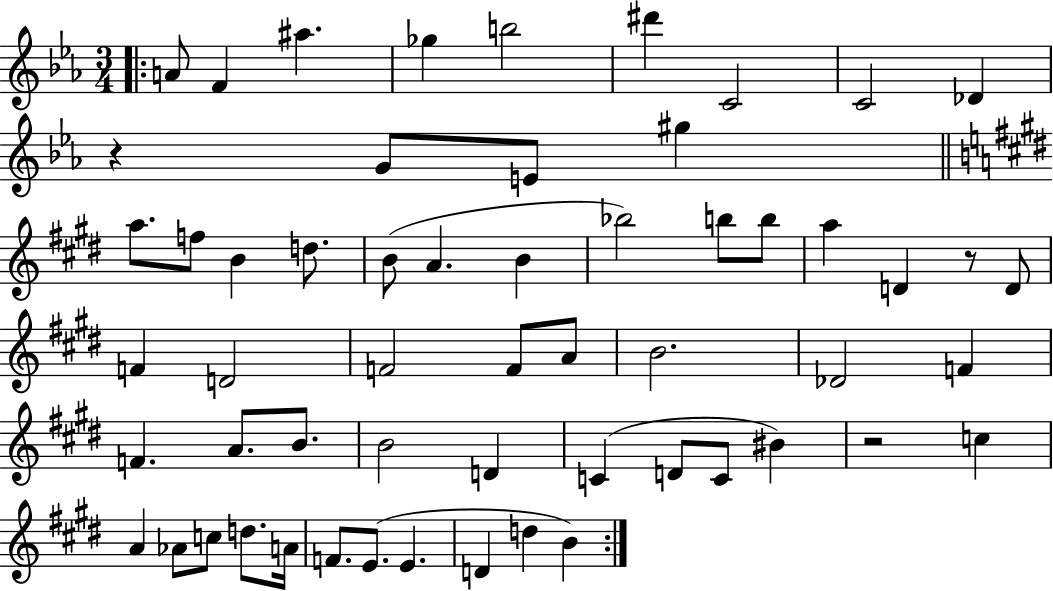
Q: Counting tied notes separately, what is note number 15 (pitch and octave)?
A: B4